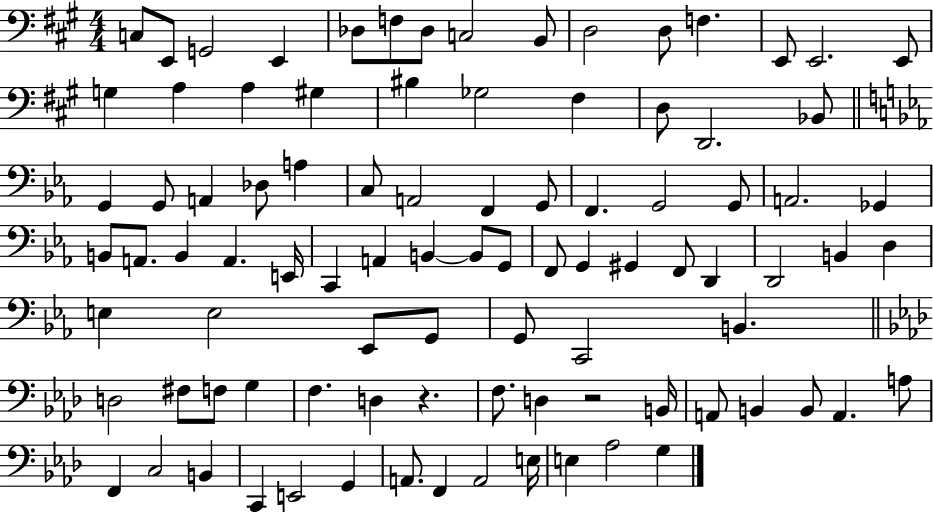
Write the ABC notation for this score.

X:1
T:
M:4/4
L:1/8
K:A clef=bass
=C, E,, =G,,4 E,,2 | _D, =F, _D, =C,4 B,, | D,4 D, =F,3 | E,, E,,6 E,, |
=G,2 A,2 A,2 ^G,2 | ^B,2 _G,4 F,2 | D, D,,6 _B,, ||
K:Eb clef=bass
G,,2 G,, =A,,2 _D, =A,2 | C, =A,,4 F,,2 G,, | F,,3 G,,4 G,, | =A,,6 _G,,2 |
=B,, =A,,3/2 =B,,2 =A,,3 =E,,/2 | C,,2 =A,,2 =B,,2- =B,, G,, | F,, G,,2 ^G,,2 F,, D,,2 | D,,4 =B,,2 D,2 |
=E,2 =E,4 _E,, G,, | G,, C,,4 =B,,3 ||
K:Fm clef=bass
=D,4 ^F, =F, G,2 | F,3 =D,2 z3 | F,3/2 =D,2 z4 =B,,/2 | =A,, =B,,2 =B,, =A,,3 =A, |
F,,2 C,4 =B,,2 | C,,2 =E,,4 G,,2 | =A,,3/2 F,,2 =A,,4 =E,/2 | =E,2 A,4 G,2 |]